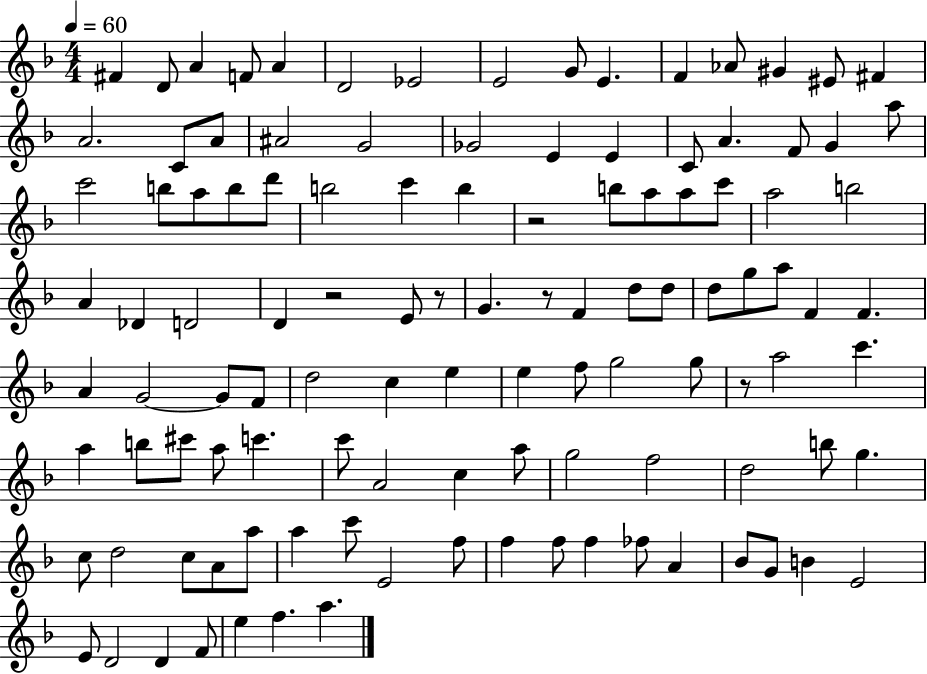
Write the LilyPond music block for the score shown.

{
  \clef treble
  \numericTimeSignature
  \time 4/4
  \key f \major
  \tempo 4 = 60
  fis'4 d'8 a'4 f'8 a'4 | d'2 ees'2 | e'2 g'8 e'4. | f'4 aes'8 gis'4 eis'8 fis'4 | \break a'2. c'8 a'8 | ais'2 g'2 | ges'2 e'4 e'4 | c'8 a'4. f'8 g'4 a''8 | \break c'''2 b''8 a''8 b''8 d'''8 | b''2 c'''4 b''4 | r2 b''8 a''8 a''8 c'''8 | a''2 b''2 | \break a'4 des'4 d'2 | d'4 r2 e'8 r8 | g'4. r8 f'4 d''8 d''8 | d''8 g''8 a''8 f'4 f'4. | \break a'4 g'2~ g'8 f'8 | d''2 c''4 e''4 | e''4 f''8 g''2 g''8 | r8 a''2 c'''4. | \break a''4 b''8 cis'''8 a''8 c'''4. | c'''8 a'2 c''4 a''8 | g''2 f''2 | d''2 b''8 g''4. | \break c''8 d''2 c''8 a'8 a''8 | a''4 c'''8 e'2 f''8 | f''4 f''8 f''4 fes''8 a'4 | bes'8 g'8 b'4 e'2 | \break e'8 d'2 d'4 f'8 | e''4 f''4. a''4. | \bar "|."
}